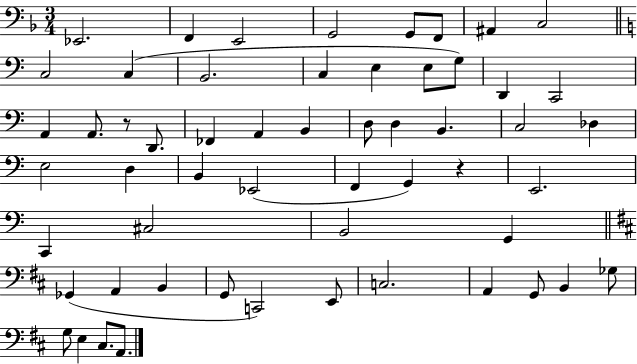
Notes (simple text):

Eb2/h. F2/q E2/h G2/h G2/e F2/e A#2/q C3/h C3/h C3/q B2/h. C3/q E3/q E3/e G3/e D2/q C2/h A2/q A2/e. R/e D2/e. Fb2/q A2/q B2/q D3/e D3/q B2/q. C3/h Db3/q E3/h D3/q B2/q Eb2/h F2/q G2/q R/q E2/h. C2/q C#3/h B2/h G2/q Gb2/q A2/q B2/q G2/e C2/h E2/e C3/h. A2/q G2/e B2/q Gb3/e G3/e E3/q C#3/e. A2/e.